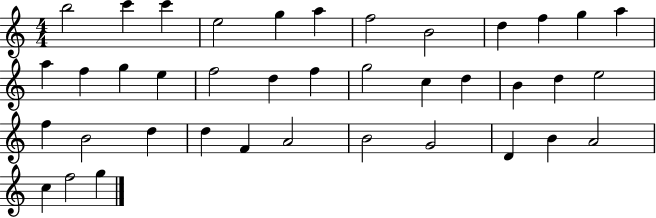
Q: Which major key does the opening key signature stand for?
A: C major